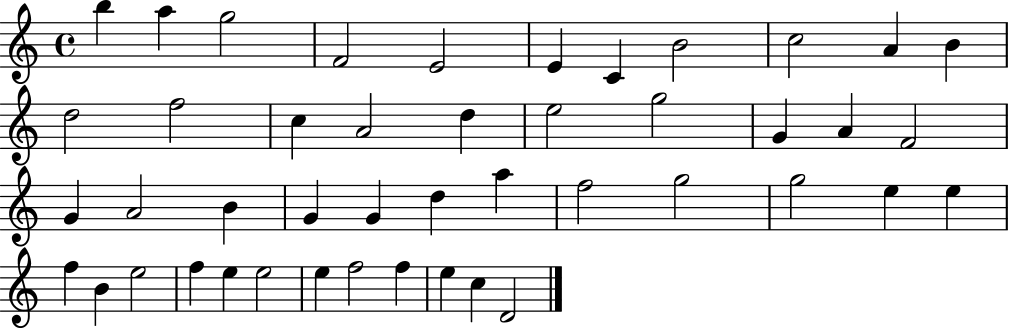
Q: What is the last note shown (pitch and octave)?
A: D4